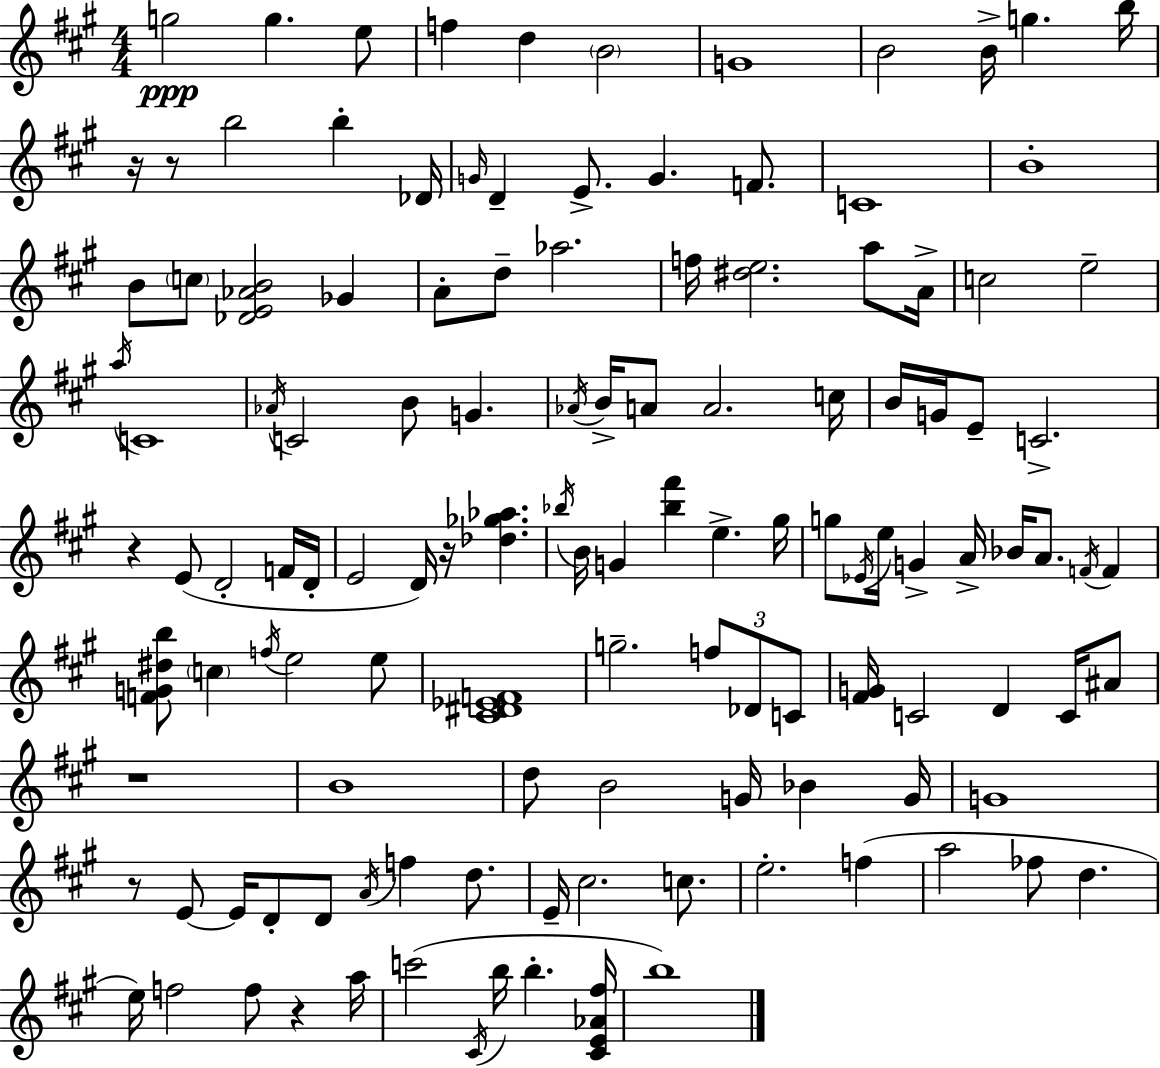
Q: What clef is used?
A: treble